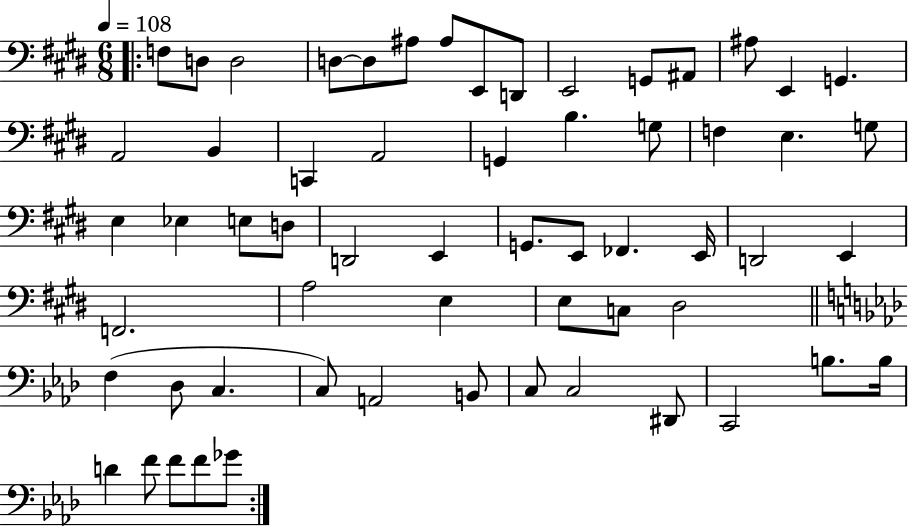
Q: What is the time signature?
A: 6/8